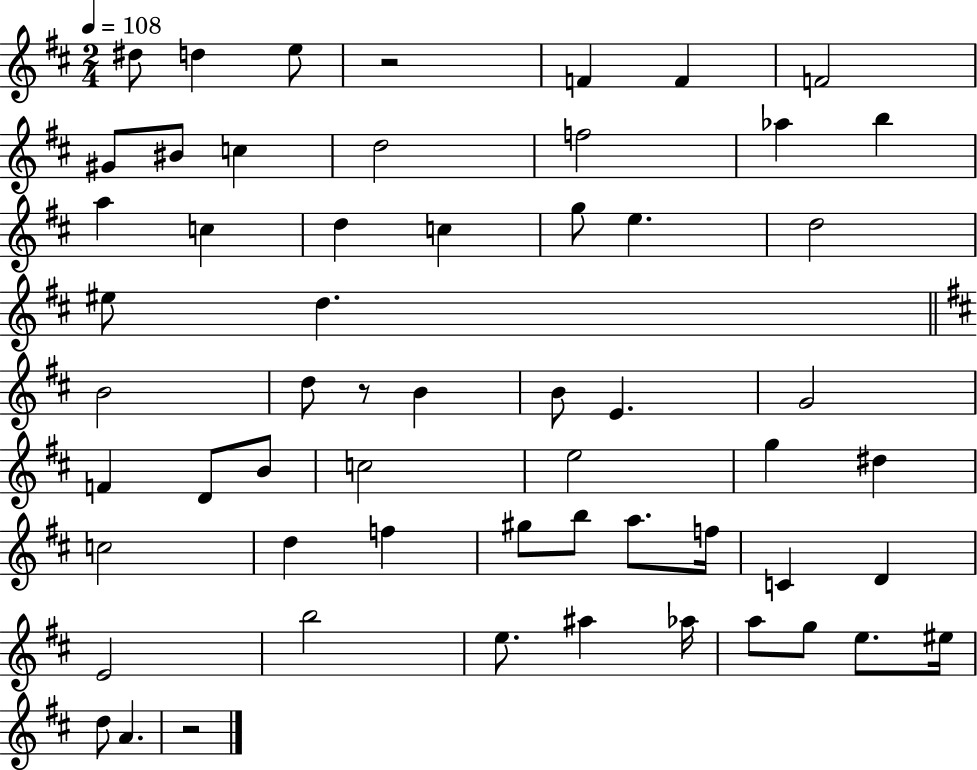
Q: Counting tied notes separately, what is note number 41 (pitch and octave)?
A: A5